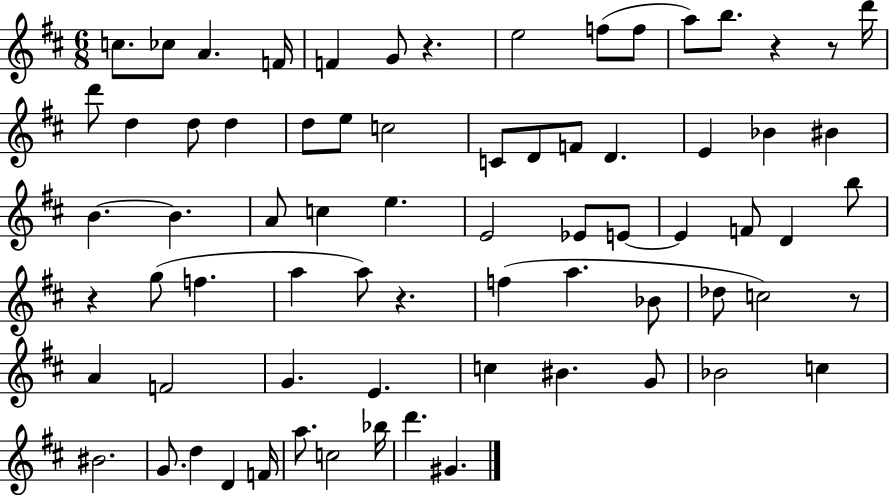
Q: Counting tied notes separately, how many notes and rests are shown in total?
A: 72